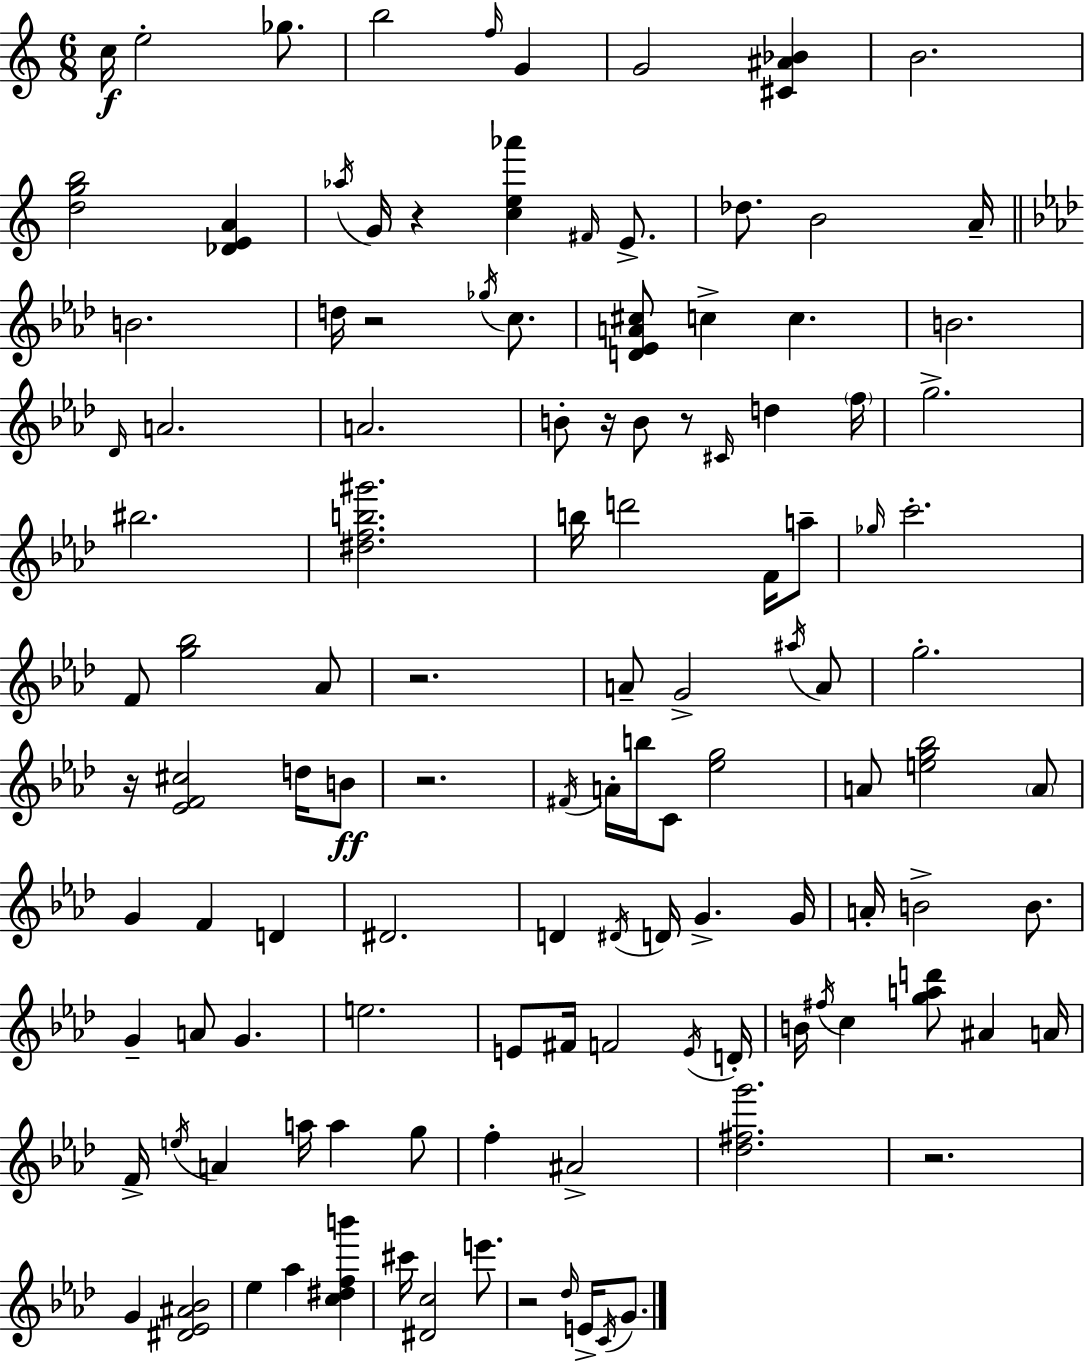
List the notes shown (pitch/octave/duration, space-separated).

C5/s E5/h Gb5/e. B5/h {F5/s} G4/q G4/h [C#4,A#4,Bb4]/q B4/h. [D5,G5,B5]/h [Db4,E4,A4]/q {Ab5/s} G4/s R/q [C5,E5,Ab6]/q {F#4/s} E4/e. Db5/e. B4/h A4/s B4/h. D5/s R/h {Gb5/s} C5/e. [D4,Eb4,A4,C#5]/e C5/q C5/q. B4/h. {Db4/s} A4/h. A4/h. B4/e R/s B4/e R/e {C#4/s} D5/q F5/s G5/h. B#5/h. [D#5,F5,B5,G#6]/h. B5/s D6/h F4/s A5/e {Gb5/s} C6/h. F4/e [G5,Bb5]/h Ab4/e R/h. A4/e G4/h {A#5/s} A4/e G5/h. R/s [Eb4,F4,C#5]/h D5/s B4/e R/h. {F#4/s} A4/s B5/s C4/e [Eb5,G5]/h A4/e [E5,G5,Bb5]/h A4/e G4/q F4/q D4/q D#4/h. D4/q {D#4/s} D4/s G4/q. G4/s A4/s B4/h B4/e. G4/q A4/e G4/q. E5/h. E4/e F#4/s F4/h {E4/s} D4/s B4/s {F#5/s} C5/q [G5,A5,D6]/e A#4/q A4/s F4/s {E5/s} A4/q A5/s A5/q G5/e F5/q A#4/h [Db5,F#5,G6]/h. R/h. G4/q [D#4,Eb4,A#4,Bb4]/h Eb5/q Ab5/q [C5,D#5,F5,B6]/q C#6/s [D#4,C5]/h E6/e. R/h {Db5/s} E4/s {C4/s} G4/e.